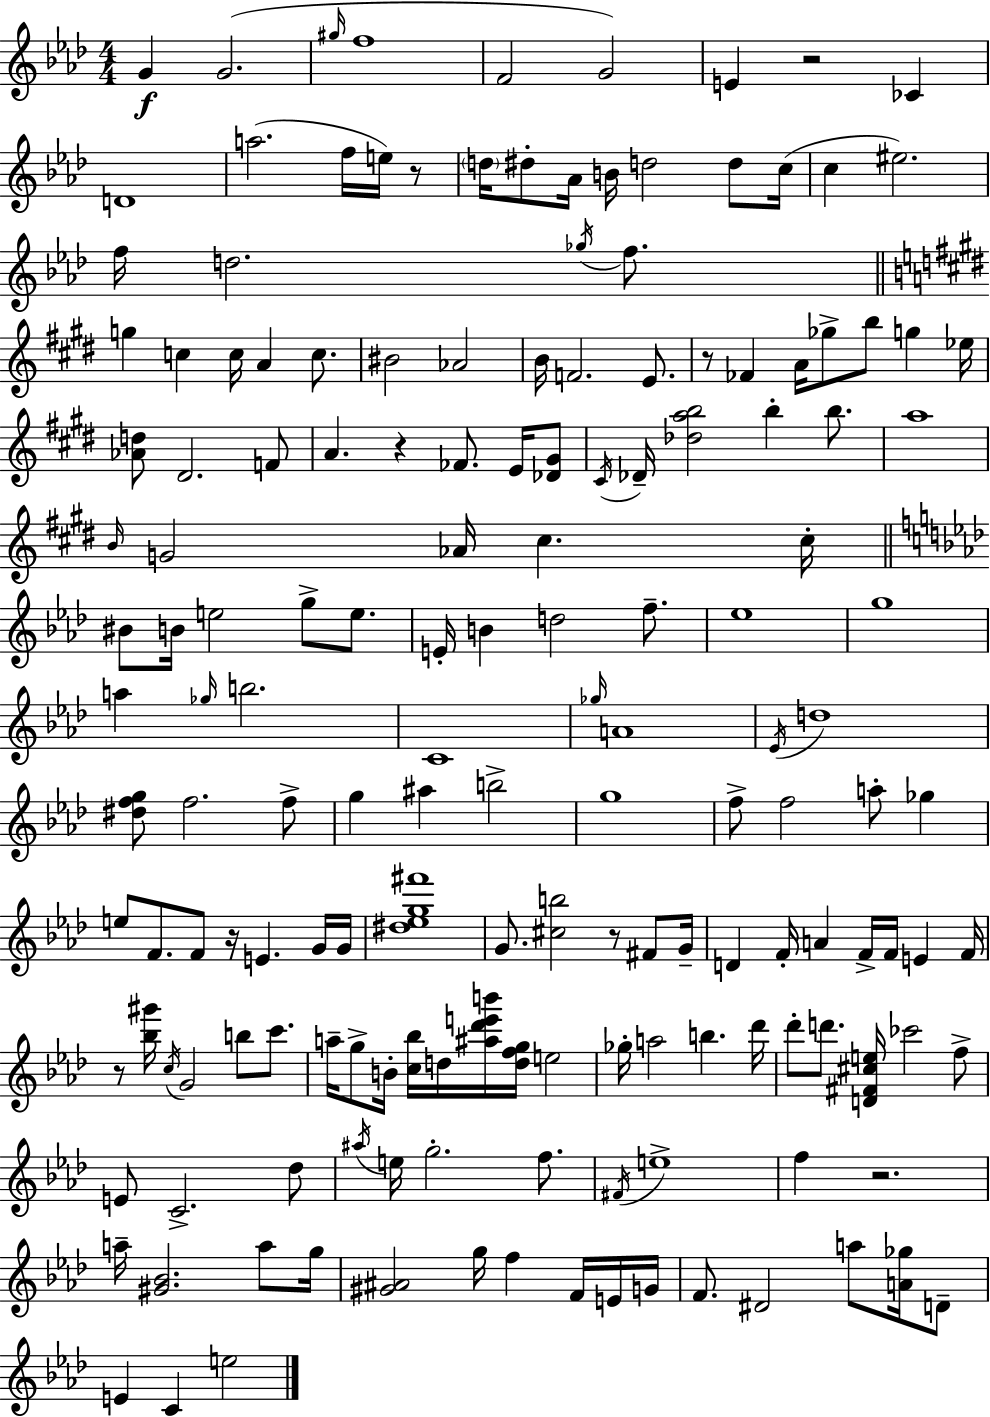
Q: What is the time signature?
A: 4/4